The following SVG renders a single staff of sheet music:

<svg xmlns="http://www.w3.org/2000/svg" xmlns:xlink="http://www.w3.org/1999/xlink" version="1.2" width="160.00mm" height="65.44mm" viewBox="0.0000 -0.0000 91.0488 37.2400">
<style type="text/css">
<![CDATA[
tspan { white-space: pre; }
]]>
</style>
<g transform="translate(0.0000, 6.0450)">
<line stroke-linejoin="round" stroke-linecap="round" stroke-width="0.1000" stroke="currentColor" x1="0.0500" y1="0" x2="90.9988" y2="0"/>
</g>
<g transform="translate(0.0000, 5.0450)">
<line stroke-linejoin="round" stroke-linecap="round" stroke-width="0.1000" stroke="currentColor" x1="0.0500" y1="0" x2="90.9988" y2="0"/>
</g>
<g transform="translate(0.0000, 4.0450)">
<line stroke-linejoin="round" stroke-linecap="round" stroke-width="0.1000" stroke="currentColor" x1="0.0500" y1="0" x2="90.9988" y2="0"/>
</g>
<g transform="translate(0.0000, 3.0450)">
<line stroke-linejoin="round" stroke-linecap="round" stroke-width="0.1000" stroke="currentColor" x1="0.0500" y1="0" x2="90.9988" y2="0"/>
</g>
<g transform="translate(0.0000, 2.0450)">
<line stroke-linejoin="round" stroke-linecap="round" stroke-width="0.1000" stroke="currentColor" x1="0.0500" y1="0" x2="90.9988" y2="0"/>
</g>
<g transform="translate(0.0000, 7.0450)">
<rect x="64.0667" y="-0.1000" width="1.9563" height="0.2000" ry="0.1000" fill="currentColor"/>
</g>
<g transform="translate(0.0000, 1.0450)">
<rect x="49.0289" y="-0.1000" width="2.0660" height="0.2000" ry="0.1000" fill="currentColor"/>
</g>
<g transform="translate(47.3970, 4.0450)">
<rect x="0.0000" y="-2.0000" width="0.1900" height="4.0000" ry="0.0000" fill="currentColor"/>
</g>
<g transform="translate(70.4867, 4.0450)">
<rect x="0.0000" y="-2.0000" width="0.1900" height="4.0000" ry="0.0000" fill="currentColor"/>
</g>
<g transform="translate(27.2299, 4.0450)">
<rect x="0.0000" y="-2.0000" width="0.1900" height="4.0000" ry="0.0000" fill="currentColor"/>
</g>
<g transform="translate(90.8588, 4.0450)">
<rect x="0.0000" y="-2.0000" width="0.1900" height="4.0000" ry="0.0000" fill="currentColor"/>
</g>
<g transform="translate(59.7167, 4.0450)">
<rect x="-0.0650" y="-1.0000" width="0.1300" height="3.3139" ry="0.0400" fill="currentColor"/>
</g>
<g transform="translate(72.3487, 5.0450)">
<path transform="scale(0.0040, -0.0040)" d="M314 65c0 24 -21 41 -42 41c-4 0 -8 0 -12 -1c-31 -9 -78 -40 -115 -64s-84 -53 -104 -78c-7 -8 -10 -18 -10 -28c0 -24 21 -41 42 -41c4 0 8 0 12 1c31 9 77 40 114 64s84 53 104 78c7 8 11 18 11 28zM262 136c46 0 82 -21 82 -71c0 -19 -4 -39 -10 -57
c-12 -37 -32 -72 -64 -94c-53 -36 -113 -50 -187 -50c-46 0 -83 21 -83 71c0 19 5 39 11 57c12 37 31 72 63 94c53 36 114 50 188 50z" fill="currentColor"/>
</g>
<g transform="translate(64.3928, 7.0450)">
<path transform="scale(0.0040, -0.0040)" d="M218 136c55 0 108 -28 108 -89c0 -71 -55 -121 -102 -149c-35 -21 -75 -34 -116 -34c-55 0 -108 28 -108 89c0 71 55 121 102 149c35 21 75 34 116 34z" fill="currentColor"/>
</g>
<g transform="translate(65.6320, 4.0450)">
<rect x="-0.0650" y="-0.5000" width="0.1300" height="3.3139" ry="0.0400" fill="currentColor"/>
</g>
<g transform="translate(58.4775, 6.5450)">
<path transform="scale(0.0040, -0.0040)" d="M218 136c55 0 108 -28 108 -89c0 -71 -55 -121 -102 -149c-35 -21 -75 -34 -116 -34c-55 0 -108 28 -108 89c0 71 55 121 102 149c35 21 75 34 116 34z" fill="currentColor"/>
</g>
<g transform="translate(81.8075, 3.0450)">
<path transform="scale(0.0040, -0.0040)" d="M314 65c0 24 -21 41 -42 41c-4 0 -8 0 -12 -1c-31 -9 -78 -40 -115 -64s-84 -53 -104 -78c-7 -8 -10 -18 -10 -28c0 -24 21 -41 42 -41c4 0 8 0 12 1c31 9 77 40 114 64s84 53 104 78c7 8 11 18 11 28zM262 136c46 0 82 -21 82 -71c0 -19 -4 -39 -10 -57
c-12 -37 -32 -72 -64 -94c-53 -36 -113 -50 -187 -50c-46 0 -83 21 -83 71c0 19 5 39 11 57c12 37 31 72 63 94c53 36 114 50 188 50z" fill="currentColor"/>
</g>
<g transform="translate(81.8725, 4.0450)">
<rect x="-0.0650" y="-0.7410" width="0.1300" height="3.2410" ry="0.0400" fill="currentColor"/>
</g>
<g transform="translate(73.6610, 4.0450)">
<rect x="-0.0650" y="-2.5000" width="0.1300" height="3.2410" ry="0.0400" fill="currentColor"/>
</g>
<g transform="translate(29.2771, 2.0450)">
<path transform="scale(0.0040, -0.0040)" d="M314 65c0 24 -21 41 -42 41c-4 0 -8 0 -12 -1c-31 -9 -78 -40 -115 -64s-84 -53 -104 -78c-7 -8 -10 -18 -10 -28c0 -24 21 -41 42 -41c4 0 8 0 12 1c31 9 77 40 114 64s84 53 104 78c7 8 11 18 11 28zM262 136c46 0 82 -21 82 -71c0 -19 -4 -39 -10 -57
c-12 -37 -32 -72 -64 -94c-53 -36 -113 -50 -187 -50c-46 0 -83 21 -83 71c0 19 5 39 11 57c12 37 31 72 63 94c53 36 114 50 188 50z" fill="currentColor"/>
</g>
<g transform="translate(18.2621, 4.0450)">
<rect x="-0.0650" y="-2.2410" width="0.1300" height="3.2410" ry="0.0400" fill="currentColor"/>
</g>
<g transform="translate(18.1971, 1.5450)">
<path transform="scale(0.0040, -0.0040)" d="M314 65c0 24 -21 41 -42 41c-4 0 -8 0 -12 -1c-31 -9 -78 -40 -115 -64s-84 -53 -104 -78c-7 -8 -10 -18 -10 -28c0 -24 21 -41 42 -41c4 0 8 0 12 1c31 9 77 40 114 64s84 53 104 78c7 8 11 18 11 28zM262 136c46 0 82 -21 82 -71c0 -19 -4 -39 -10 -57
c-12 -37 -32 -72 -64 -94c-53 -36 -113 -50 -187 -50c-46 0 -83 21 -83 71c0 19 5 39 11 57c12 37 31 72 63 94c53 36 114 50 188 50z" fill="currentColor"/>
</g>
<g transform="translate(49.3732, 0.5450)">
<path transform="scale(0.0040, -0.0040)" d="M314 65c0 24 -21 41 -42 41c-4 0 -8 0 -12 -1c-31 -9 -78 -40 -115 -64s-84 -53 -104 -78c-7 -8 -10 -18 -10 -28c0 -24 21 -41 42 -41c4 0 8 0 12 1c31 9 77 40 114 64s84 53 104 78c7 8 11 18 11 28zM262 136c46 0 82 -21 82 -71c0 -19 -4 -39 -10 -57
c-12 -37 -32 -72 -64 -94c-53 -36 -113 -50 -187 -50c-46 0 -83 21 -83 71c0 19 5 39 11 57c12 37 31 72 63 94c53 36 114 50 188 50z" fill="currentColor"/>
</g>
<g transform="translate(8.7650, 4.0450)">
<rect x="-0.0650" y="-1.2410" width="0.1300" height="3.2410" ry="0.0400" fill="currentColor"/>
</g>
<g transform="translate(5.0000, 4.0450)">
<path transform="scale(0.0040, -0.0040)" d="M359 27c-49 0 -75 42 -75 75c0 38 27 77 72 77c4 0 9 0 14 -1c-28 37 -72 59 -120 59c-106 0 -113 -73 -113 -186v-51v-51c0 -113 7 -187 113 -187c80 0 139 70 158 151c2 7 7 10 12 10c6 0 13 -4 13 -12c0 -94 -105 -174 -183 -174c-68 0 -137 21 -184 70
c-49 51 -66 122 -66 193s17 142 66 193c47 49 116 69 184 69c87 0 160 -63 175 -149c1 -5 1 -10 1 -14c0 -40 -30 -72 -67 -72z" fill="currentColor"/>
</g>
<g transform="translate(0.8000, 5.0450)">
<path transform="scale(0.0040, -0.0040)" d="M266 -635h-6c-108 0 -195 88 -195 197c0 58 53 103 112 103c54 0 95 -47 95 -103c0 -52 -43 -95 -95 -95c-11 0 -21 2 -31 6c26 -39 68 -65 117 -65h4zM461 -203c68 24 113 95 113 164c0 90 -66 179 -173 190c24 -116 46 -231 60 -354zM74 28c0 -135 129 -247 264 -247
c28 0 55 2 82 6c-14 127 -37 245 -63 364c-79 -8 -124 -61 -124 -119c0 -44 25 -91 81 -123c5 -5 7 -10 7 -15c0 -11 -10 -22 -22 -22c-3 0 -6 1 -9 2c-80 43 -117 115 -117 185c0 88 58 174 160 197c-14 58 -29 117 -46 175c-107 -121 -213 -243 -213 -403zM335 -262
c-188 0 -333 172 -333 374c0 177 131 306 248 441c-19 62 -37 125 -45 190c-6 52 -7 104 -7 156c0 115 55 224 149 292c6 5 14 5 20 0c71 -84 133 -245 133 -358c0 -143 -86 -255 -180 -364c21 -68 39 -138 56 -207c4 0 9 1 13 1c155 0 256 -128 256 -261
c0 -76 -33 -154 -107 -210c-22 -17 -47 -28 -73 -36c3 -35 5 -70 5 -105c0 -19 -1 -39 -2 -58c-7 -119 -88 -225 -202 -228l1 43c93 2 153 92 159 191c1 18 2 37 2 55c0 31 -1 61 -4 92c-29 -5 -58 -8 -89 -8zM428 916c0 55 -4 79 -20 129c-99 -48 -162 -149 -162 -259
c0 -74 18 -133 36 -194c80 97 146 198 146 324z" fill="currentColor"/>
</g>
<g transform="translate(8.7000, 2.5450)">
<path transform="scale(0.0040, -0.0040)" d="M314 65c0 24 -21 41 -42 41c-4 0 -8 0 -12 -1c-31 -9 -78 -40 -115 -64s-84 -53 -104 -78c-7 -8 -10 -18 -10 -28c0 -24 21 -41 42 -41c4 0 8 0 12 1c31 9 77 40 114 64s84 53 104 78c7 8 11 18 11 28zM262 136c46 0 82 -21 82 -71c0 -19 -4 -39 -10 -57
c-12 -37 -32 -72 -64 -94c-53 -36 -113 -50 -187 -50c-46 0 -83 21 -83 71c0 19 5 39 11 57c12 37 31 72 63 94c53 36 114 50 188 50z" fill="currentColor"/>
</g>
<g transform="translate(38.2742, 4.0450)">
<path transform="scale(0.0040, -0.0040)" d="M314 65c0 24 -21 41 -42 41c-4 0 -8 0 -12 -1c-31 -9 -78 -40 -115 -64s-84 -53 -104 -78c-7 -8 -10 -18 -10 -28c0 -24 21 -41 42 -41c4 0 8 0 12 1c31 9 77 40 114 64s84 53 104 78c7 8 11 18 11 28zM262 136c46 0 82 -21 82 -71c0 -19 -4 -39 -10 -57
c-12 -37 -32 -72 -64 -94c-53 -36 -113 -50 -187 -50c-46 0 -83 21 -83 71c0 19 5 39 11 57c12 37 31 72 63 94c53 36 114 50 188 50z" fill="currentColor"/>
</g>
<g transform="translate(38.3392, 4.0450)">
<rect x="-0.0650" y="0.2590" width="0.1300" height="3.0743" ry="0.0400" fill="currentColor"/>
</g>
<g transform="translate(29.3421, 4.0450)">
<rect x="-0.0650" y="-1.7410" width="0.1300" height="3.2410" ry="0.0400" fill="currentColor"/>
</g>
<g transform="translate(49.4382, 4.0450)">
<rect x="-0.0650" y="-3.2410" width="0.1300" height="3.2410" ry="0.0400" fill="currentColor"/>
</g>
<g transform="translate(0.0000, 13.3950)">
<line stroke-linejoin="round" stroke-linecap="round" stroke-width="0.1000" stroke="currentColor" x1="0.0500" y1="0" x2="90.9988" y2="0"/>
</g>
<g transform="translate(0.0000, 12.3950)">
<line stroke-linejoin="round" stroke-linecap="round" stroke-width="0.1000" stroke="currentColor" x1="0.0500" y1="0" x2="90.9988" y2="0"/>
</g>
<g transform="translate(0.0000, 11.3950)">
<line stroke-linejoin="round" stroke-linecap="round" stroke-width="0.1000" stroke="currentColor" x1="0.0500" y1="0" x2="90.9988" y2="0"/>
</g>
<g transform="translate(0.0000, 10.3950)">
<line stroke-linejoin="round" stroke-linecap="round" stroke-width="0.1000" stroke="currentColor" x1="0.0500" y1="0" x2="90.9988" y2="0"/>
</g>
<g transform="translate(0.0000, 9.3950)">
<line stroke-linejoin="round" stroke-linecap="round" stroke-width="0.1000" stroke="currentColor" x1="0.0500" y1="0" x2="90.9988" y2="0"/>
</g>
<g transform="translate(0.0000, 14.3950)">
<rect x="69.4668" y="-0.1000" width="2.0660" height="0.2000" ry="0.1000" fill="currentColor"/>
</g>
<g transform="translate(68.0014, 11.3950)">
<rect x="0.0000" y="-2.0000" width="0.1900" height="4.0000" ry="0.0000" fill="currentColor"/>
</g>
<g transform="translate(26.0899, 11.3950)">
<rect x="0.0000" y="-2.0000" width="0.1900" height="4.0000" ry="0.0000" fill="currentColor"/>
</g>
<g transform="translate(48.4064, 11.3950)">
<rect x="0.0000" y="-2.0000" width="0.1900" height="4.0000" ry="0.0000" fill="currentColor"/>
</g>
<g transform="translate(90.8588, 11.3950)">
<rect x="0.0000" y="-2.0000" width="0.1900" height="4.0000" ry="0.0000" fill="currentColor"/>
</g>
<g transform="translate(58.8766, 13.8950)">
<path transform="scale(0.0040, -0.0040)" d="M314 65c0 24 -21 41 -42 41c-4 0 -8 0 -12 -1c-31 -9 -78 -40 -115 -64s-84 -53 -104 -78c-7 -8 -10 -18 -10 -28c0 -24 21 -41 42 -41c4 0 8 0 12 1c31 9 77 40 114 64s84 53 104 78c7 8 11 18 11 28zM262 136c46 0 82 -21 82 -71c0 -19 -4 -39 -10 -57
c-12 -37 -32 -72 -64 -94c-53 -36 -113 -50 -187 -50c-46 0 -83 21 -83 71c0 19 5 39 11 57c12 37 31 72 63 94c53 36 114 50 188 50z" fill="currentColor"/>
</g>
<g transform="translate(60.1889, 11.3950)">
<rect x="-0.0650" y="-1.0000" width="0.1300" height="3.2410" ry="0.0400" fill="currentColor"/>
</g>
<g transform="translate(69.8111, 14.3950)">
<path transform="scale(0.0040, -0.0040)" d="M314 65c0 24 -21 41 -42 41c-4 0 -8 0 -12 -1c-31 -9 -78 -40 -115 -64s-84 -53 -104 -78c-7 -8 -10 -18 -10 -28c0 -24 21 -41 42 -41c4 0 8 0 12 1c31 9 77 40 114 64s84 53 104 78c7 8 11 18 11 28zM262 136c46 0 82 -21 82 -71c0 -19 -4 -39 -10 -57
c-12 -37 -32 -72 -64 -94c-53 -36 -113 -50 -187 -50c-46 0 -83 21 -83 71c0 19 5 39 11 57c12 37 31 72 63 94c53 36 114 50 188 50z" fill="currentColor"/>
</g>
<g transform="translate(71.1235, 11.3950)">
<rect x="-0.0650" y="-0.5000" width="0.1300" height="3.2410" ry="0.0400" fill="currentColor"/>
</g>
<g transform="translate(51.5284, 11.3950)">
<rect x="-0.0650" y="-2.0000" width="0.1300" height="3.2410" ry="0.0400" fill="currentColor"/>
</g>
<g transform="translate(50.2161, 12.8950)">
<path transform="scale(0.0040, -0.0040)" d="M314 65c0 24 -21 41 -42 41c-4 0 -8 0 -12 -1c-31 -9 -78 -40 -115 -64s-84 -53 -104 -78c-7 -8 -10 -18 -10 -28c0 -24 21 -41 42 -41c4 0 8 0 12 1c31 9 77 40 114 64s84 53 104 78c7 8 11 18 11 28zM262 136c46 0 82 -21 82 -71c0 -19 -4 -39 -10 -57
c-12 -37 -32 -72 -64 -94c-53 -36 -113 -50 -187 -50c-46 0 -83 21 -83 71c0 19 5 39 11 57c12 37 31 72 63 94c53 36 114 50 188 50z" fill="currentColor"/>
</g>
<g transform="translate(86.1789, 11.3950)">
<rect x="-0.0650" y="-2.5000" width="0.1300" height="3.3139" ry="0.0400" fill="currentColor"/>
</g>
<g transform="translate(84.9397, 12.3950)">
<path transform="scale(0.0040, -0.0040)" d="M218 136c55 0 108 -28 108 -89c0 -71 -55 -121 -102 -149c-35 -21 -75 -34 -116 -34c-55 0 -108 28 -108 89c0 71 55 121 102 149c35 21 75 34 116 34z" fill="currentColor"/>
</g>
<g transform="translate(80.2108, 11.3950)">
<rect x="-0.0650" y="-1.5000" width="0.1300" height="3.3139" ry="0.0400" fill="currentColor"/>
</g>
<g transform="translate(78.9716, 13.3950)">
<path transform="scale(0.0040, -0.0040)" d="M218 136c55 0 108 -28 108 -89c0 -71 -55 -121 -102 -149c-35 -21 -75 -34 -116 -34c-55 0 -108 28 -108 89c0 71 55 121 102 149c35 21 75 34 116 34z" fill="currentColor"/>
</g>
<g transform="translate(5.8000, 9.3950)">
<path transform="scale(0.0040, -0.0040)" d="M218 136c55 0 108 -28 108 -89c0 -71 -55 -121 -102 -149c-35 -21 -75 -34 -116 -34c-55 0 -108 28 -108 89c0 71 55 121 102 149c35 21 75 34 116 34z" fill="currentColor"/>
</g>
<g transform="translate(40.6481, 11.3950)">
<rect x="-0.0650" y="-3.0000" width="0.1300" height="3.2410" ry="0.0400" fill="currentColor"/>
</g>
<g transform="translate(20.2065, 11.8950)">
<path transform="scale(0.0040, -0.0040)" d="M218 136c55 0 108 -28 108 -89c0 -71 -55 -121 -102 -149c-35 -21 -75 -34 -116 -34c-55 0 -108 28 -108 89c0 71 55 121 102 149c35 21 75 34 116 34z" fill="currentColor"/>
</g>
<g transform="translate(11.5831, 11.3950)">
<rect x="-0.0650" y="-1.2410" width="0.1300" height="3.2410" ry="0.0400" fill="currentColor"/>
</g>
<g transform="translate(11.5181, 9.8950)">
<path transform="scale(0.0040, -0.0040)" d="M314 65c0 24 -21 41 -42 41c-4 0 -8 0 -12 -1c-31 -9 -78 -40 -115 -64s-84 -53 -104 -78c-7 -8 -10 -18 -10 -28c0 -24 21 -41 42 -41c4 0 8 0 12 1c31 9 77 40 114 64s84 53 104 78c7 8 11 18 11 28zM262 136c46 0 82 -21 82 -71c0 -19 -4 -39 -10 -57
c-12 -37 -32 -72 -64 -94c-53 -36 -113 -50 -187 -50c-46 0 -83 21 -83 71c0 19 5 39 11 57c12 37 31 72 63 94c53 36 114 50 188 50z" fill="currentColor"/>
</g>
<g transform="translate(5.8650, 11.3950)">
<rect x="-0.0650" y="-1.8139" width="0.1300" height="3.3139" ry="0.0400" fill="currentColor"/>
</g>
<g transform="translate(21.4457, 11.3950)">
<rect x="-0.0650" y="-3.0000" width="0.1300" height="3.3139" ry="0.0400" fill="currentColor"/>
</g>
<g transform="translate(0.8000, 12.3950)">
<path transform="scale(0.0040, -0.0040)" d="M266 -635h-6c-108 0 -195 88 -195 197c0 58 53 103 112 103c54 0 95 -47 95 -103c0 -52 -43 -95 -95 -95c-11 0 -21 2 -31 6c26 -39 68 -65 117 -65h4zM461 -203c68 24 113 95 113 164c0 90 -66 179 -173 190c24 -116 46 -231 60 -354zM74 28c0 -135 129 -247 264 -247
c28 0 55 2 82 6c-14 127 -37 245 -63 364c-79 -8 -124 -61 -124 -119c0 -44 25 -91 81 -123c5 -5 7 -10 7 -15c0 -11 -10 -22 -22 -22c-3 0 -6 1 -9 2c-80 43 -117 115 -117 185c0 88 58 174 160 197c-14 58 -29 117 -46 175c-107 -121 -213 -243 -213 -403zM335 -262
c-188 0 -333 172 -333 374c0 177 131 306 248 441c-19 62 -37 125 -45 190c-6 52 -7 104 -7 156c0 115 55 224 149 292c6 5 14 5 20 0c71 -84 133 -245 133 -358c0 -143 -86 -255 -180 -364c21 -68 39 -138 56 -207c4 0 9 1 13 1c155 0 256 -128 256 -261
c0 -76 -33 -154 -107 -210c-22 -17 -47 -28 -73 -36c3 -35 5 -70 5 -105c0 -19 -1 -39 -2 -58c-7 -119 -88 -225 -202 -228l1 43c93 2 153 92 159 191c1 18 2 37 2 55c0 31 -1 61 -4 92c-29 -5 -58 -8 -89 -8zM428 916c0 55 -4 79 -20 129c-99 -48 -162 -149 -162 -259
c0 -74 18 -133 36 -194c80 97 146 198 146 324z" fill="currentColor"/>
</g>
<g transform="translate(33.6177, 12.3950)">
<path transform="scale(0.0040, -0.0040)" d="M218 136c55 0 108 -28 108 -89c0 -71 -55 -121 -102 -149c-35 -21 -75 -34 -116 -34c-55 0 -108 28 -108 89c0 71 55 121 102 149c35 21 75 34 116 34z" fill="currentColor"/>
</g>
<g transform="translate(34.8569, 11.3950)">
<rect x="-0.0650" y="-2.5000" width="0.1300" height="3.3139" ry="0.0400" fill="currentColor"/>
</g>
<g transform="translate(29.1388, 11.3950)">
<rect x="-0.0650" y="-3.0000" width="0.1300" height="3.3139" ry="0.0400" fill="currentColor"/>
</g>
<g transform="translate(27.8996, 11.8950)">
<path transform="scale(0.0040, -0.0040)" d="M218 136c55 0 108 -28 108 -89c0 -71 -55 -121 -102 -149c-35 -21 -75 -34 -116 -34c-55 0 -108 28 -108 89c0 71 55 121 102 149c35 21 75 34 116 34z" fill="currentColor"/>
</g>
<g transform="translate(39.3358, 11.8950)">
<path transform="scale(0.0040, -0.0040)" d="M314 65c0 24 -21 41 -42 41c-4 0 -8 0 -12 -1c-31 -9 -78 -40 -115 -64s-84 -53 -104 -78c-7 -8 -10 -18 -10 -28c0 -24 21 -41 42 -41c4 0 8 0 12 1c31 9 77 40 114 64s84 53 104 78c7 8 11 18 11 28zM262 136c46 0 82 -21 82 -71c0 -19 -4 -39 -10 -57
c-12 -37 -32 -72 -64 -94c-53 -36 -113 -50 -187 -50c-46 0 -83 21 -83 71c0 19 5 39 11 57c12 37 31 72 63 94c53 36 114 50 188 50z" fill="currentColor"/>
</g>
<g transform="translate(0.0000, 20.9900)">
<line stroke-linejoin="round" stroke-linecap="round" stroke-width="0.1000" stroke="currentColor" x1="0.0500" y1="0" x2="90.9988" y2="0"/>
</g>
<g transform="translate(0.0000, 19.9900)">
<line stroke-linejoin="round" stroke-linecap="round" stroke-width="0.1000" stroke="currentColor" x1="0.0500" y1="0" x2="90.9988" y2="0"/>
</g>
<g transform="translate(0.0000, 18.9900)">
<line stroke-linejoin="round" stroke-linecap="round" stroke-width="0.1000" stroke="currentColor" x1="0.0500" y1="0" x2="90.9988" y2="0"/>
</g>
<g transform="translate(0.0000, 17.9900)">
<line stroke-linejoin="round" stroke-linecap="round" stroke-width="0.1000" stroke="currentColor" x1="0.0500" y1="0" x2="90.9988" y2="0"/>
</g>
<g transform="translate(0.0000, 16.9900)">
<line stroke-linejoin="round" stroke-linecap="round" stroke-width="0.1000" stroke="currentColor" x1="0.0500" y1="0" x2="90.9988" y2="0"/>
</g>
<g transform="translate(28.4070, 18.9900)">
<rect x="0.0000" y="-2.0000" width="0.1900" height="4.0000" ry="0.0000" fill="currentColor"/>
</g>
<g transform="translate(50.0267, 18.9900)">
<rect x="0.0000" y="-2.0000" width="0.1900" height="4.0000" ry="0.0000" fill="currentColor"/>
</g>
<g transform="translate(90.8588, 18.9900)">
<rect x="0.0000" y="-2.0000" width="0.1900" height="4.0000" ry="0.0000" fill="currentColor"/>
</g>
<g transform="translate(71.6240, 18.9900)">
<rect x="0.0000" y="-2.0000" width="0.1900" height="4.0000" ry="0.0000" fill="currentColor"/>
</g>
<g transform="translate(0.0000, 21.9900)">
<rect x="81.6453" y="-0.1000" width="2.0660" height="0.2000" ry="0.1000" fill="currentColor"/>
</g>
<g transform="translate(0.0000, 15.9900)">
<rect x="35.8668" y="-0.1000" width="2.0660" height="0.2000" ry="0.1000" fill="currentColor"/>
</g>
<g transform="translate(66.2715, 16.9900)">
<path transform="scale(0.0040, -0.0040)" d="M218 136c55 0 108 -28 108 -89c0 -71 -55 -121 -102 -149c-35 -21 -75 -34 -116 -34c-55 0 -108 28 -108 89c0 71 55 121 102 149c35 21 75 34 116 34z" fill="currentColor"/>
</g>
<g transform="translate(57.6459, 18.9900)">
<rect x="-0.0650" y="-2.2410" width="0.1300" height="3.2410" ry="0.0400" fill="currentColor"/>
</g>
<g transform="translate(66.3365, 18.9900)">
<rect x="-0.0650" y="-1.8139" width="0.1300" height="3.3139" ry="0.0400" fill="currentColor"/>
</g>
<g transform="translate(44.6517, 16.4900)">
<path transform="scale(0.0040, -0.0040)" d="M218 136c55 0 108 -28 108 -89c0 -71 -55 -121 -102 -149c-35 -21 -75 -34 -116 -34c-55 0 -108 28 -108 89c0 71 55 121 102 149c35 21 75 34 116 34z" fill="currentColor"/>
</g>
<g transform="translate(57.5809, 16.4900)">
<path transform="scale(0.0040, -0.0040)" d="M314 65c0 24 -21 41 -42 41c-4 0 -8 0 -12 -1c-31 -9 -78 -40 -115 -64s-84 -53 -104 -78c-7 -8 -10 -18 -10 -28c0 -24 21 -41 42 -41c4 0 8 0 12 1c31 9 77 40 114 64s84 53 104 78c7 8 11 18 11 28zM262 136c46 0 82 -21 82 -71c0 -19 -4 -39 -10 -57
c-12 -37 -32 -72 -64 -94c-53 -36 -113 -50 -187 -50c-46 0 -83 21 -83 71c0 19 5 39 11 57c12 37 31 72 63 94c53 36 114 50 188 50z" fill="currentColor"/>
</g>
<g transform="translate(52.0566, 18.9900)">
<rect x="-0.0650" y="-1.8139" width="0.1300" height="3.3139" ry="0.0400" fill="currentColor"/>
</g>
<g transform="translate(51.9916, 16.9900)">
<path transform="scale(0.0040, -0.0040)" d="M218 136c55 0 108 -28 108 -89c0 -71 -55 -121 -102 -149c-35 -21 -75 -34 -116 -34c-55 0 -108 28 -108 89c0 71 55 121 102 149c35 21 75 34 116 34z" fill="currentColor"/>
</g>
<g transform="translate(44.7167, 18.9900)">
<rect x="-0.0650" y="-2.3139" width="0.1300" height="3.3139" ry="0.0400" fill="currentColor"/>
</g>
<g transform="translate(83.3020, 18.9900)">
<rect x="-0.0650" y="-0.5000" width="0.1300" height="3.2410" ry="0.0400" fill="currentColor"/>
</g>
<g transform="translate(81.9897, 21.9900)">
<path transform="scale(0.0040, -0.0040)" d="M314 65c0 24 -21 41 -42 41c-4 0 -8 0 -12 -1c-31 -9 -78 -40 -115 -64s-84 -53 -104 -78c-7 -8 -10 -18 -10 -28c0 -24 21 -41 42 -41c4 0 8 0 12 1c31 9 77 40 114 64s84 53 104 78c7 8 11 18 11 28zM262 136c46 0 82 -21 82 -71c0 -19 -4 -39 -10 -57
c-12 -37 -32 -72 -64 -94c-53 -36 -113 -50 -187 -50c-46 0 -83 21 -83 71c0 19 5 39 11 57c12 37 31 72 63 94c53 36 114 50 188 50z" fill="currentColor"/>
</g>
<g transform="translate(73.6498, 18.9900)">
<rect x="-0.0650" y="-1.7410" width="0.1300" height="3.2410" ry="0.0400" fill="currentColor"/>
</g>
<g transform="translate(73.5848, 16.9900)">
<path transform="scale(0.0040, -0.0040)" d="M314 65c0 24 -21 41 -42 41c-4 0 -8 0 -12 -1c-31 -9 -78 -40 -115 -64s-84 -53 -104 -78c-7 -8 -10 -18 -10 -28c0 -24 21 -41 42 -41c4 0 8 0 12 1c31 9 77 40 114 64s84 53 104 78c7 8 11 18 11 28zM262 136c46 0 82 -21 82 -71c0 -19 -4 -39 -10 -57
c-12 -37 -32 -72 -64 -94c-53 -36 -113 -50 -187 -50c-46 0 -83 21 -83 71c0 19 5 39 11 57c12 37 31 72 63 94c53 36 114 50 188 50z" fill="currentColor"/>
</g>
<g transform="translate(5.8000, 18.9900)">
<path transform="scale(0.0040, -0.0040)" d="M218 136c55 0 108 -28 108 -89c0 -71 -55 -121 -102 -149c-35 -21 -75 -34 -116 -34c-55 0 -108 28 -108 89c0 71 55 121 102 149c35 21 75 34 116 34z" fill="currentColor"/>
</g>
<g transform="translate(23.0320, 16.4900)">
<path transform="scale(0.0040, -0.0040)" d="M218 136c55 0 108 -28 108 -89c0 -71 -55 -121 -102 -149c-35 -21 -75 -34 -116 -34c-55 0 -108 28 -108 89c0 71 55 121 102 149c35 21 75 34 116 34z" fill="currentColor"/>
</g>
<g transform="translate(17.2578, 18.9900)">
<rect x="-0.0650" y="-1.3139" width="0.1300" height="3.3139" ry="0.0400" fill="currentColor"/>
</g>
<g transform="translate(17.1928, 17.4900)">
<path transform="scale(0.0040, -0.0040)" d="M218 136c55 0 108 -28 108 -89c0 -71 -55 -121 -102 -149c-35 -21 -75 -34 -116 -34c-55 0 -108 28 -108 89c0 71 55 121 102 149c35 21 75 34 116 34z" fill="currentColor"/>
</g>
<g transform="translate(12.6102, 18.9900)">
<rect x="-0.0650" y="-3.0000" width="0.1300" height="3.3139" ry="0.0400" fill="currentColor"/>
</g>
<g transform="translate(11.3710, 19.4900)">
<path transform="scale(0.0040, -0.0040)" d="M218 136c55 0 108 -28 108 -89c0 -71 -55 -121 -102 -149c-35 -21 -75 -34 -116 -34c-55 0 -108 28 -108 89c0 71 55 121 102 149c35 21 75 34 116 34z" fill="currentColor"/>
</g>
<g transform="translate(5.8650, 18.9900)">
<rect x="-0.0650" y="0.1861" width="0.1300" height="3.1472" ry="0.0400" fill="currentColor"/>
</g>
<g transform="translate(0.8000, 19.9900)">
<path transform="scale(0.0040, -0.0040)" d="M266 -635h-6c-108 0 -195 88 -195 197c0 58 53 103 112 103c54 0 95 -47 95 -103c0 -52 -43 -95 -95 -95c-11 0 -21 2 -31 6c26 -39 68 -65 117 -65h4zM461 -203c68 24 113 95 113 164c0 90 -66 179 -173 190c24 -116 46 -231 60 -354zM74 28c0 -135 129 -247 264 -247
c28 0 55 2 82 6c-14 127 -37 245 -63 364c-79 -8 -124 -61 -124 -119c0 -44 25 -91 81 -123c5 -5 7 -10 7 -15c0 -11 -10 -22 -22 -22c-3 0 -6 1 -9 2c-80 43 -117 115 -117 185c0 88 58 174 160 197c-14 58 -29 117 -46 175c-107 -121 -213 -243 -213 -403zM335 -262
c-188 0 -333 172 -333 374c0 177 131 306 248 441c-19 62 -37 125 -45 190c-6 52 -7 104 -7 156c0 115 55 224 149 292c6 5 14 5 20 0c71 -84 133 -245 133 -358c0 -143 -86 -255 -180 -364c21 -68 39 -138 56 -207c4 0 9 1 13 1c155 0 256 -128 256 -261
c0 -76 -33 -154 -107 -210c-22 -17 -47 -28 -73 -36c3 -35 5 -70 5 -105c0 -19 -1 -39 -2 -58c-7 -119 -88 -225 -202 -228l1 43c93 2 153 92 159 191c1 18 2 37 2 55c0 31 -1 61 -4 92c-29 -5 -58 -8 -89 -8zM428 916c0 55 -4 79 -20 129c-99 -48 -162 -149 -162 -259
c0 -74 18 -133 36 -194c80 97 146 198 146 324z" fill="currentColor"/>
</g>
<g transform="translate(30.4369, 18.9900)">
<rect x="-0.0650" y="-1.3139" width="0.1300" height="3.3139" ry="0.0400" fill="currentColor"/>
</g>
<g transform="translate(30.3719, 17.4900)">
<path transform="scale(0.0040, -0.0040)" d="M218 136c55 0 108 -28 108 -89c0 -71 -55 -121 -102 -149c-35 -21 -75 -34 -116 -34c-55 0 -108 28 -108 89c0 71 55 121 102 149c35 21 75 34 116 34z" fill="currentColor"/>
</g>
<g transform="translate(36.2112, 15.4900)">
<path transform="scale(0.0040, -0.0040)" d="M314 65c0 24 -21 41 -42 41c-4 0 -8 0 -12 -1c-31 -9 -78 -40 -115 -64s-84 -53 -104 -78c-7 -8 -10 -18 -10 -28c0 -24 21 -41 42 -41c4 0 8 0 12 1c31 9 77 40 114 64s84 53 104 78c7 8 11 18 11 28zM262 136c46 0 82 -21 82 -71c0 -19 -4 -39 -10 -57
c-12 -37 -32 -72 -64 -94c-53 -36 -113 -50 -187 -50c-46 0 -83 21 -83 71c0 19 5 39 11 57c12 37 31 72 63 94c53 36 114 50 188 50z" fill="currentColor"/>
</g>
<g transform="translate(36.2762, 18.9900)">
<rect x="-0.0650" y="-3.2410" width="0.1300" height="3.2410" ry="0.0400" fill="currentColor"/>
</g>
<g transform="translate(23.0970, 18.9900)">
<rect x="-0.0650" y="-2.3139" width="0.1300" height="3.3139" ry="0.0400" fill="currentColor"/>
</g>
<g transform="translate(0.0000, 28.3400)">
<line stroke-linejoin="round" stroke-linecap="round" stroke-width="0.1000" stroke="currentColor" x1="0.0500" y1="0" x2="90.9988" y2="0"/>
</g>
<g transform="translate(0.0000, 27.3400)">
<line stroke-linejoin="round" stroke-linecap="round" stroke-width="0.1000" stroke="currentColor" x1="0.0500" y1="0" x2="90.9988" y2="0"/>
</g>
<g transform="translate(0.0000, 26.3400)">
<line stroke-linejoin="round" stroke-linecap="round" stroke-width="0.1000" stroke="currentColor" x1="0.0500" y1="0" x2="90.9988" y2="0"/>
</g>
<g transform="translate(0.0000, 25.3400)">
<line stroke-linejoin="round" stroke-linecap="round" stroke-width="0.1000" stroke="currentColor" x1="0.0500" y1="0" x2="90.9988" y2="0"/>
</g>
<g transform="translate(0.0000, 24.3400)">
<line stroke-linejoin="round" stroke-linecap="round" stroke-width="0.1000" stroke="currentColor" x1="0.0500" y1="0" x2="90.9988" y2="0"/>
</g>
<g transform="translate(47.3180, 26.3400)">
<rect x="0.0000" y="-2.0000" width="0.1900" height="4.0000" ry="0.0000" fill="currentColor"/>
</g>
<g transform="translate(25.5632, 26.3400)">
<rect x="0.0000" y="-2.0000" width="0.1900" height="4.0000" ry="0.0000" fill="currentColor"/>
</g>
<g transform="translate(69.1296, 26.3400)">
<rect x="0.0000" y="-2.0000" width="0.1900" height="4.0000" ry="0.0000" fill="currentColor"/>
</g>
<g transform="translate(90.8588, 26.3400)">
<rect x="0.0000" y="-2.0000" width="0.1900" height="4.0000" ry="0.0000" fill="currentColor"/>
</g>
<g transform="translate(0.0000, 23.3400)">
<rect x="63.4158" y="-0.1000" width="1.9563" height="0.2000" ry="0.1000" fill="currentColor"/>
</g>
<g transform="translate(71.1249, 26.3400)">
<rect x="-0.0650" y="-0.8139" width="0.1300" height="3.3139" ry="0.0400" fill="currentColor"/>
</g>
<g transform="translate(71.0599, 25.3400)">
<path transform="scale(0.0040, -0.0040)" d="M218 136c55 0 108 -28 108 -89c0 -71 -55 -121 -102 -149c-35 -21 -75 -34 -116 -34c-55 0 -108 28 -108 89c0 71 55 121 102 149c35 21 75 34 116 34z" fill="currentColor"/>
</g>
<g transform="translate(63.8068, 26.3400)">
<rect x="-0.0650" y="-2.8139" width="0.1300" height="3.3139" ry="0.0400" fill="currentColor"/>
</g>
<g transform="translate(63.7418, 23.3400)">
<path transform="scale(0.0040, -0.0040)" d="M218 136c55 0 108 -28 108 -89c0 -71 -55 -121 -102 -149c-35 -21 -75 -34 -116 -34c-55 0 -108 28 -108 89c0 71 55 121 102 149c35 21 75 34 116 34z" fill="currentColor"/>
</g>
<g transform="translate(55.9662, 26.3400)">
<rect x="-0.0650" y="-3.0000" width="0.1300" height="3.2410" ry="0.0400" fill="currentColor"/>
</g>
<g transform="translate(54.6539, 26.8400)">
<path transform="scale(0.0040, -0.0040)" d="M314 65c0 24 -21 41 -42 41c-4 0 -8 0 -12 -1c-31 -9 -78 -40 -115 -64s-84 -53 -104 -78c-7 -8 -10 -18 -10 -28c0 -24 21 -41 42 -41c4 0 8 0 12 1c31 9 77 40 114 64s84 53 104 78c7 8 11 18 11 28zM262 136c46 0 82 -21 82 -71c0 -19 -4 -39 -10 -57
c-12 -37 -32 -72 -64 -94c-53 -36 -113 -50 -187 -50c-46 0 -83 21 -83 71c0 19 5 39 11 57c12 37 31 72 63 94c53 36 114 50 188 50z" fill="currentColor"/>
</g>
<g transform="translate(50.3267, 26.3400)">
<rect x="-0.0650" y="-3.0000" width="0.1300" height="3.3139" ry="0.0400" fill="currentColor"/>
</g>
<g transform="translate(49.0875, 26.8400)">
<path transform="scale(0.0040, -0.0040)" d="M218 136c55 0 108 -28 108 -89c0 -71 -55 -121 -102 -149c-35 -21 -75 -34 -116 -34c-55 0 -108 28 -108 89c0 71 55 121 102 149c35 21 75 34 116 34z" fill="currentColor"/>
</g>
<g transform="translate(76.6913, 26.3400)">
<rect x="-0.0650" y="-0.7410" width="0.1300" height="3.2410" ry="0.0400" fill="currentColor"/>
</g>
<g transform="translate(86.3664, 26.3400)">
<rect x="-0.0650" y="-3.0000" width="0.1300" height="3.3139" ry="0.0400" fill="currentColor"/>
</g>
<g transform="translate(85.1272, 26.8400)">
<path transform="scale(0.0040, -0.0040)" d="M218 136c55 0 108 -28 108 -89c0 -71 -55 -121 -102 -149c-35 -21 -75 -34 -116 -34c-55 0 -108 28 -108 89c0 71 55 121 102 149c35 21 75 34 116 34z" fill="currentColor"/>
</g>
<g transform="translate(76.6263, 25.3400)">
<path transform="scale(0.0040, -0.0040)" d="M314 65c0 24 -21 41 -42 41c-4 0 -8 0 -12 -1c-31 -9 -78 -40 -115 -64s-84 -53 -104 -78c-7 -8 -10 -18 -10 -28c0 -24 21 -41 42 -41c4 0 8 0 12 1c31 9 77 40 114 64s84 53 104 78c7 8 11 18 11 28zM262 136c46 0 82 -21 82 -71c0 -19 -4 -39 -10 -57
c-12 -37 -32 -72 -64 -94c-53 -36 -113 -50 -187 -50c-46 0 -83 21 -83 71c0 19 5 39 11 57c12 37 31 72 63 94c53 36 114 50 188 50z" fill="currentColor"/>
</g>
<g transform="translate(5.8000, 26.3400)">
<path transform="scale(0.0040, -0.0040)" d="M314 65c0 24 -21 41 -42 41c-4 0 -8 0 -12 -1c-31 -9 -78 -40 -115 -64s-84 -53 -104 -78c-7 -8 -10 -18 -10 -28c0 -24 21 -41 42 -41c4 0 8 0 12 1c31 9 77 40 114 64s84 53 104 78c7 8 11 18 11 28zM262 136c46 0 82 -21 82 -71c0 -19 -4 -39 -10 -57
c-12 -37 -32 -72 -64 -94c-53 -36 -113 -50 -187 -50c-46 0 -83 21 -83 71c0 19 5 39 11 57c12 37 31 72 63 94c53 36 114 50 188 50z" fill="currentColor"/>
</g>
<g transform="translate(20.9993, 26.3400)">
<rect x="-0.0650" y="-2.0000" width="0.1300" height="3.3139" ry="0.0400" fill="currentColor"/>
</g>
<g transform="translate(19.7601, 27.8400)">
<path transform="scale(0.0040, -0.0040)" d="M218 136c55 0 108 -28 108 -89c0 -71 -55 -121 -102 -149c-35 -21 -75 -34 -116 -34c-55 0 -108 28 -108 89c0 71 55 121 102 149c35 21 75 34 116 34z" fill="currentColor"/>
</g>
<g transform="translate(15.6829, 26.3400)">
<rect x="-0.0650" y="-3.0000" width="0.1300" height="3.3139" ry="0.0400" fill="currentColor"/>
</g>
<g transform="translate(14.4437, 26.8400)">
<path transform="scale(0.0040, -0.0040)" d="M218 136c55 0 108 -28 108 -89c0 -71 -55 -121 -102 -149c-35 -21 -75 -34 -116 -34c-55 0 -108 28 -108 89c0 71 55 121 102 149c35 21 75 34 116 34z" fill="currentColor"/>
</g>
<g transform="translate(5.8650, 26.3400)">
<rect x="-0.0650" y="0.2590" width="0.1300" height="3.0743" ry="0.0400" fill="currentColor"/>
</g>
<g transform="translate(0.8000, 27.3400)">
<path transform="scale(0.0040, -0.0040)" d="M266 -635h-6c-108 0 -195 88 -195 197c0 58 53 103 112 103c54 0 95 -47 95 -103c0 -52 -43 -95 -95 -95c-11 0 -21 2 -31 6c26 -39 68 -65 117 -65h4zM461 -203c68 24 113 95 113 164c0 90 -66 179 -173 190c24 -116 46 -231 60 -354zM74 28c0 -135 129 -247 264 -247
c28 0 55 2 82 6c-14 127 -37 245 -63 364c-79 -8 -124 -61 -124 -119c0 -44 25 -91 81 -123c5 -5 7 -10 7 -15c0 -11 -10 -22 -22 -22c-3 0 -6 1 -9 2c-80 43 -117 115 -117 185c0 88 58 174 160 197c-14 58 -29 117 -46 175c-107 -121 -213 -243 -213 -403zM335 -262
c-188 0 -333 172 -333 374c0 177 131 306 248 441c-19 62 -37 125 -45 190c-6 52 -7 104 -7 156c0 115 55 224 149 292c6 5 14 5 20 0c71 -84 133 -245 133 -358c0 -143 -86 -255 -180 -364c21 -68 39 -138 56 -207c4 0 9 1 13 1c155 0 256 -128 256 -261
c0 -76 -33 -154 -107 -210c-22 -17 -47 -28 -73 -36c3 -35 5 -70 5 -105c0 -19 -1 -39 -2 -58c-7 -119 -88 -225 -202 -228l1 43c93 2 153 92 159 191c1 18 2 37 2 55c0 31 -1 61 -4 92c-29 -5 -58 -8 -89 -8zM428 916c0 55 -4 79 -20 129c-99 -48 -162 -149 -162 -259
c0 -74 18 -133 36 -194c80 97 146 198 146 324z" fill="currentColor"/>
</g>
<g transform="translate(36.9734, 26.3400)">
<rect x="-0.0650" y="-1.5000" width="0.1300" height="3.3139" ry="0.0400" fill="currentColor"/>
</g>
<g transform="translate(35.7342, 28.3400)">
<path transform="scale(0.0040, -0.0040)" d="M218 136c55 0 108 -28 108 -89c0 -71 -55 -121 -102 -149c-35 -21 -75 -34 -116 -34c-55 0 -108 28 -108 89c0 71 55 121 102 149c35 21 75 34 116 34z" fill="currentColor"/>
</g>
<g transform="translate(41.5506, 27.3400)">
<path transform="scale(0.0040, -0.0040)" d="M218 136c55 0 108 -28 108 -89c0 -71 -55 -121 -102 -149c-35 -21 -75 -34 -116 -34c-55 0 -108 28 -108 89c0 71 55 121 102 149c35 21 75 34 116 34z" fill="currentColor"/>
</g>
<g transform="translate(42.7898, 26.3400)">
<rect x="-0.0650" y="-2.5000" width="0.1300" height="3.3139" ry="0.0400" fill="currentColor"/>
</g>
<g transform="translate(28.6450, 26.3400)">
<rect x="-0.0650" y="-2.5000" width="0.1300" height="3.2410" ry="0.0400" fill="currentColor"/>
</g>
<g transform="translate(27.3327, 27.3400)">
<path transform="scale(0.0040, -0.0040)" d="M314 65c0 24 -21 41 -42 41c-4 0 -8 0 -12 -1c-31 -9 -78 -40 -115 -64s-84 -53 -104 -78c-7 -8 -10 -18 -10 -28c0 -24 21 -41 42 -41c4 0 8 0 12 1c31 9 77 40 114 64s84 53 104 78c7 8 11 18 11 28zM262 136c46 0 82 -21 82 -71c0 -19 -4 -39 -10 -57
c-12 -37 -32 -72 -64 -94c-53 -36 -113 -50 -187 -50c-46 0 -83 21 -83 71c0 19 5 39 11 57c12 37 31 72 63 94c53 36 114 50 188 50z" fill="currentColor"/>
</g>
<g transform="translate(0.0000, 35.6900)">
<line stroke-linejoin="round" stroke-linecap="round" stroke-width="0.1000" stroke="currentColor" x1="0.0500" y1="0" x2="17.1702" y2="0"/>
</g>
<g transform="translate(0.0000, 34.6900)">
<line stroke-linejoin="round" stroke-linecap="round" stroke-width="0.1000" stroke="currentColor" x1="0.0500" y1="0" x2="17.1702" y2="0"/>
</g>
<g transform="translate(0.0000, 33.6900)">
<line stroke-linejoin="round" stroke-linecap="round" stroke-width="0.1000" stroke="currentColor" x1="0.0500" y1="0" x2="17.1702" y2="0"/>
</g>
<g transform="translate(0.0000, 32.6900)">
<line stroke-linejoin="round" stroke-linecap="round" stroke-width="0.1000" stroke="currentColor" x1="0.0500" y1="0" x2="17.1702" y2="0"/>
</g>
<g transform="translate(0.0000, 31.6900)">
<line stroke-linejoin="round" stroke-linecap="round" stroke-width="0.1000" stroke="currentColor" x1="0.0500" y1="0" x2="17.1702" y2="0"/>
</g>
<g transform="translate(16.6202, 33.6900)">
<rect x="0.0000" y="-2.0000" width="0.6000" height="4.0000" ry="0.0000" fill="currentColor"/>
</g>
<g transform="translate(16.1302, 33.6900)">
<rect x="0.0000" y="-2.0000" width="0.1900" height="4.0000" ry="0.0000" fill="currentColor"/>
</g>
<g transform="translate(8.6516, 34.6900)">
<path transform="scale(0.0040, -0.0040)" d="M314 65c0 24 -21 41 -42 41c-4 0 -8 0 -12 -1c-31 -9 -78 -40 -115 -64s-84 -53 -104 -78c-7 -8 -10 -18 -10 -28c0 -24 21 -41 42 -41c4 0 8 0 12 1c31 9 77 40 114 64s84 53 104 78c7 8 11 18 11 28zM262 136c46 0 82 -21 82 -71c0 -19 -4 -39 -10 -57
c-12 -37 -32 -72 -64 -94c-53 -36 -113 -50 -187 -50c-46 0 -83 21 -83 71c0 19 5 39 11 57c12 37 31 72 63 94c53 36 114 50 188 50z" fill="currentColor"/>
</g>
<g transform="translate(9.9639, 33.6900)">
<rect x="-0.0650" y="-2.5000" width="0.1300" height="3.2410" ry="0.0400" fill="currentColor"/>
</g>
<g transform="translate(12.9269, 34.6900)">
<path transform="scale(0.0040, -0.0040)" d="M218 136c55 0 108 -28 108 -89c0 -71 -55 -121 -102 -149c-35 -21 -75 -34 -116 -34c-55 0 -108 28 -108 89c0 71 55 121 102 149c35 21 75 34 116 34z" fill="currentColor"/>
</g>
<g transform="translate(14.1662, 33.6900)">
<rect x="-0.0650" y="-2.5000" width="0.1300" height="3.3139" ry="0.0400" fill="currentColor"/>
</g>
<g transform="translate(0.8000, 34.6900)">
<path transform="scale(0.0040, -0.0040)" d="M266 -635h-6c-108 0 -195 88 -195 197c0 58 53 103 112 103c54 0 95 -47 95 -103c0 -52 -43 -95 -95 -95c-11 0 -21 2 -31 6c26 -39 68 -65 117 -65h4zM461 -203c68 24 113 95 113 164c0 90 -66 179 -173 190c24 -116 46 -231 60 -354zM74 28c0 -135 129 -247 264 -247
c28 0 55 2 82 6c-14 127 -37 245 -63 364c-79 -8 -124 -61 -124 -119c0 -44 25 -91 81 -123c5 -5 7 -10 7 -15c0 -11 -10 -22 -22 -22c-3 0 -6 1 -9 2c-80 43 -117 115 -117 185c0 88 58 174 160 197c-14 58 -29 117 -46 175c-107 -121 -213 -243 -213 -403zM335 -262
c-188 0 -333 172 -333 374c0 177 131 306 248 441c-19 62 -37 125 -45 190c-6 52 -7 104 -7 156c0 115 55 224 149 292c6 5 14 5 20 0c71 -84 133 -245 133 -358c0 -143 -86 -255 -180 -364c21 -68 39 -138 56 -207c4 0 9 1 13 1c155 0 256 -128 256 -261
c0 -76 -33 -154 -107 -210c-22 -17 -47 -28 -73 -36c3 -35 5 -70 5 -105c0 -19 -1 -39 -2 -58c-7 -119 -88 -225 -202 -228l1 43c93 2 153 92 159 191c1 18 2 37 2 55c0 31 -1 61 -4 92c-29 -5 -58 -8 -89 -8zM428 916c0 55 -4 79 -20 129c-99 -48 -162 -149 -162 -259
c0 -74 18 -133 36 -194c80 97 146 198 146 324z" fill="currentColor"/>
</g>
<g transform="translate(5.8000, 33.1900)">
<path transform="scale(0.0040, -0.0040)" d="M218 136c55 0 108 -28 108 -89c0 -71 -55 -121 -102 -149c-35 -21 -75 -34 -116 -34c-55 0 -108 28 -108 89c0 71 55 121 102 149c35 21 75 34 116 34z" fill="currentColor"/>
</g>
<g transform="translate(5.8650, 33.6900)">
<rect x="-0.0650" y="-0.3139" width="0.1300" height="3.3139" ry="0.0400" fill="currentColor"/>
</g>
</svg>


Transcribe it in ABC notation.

X:1
T:
M:C
L:1/8
K:C
e4 g4 | f4 B4 | b4 D2 C2 | G4 d4 |
f2 e4 A2 | A2 G2 A4 | F4 D4 | C4 E2 G2 |
B2 A2 e2 g2 | e2 b4 g2 | f2 g4 f2 | f4 C4 |
B4 A2 F2 | G4 E2 G2 | A2 A4 a2 | d2 d4 A2 |
c2 G4 G2 |]